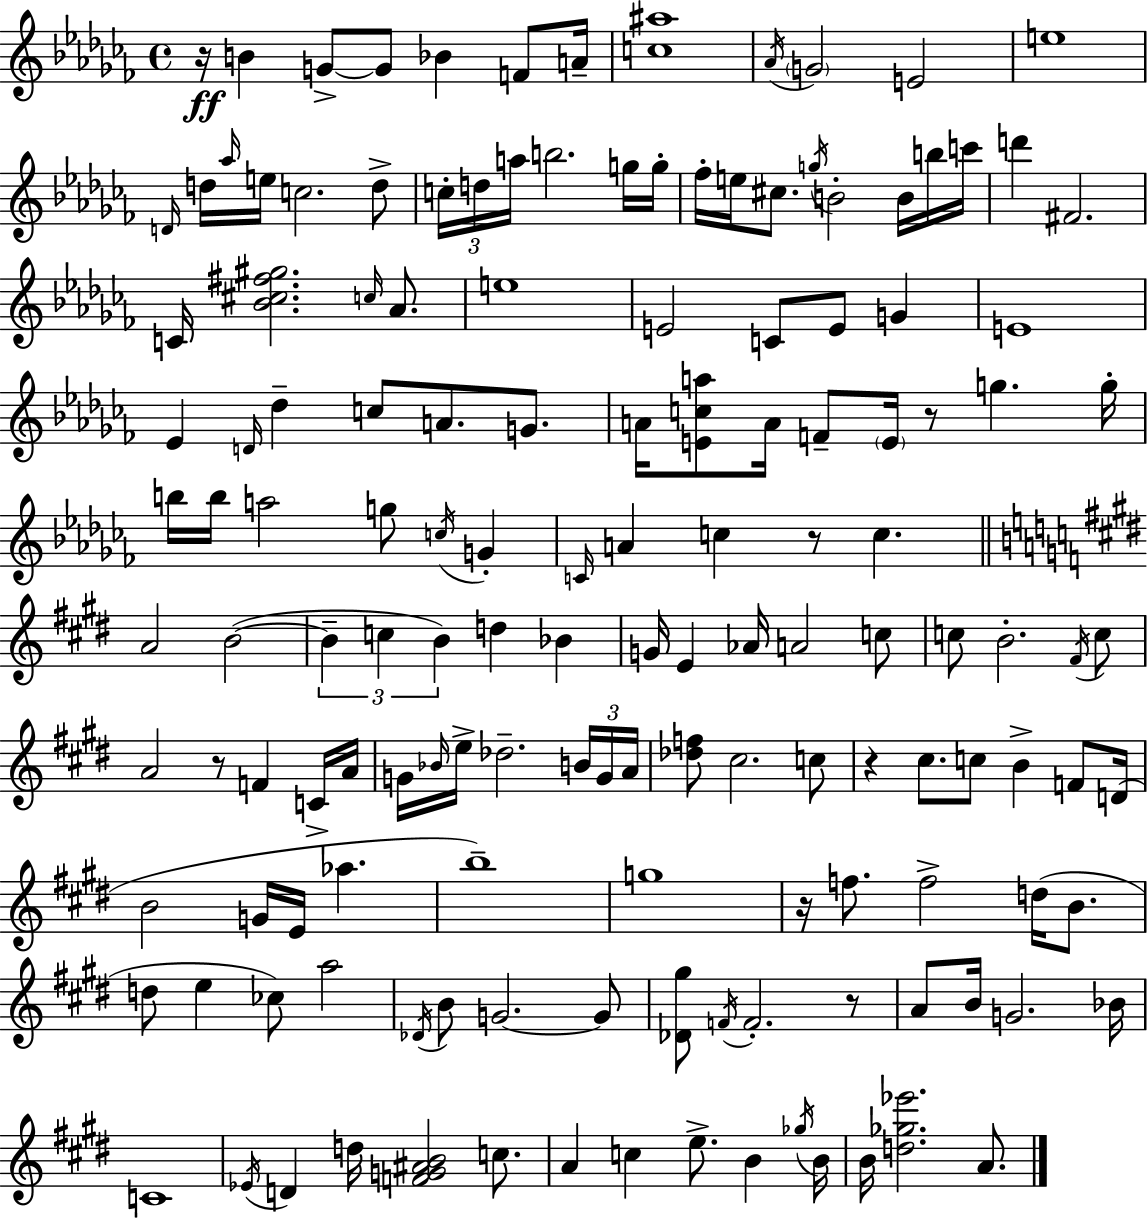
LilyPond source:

{
  \clef treble
  \time 4/4
  \defaultTimeSignature
  \key aes \minor
  r16\ff b'4 g'8->~ g'8 bes'4 f'8 a'16-- | <c'' ais''>1 | \acciaccatura { aes'16 } \parenthesize g'2 e'2 | e''1 | \break \grace { d'16 } d''16 \grace { aes''16 } e''16 c''2. d''8-> | \tuplet 3/2 { c''16-. d''16 a''16 } b''2. g''16 g''16-. | fes''16-. e''16 cis''8. \acciaccatura { g''16 } b'2-. b'16 b''16 c'''16 | d'''4 fis'2. | \break c'16 <bes' cis'' fis'' gis''>2. \grace { c''16 } aes'8. | e''1 | e'2 c'8 e'8 g'4 | e'1 | \break ees'4 \grace { d'16 } des''4-- c''8 a'8. g'8. | a'16 <e' c'' a''>8 a'16 f'8-- \parenthesize e'16 r8 g''4. g''16-. | b''16 b''16 a''2 g''8 \acciaccatura { c''16 } g'4-. | \grace { c'16 } a'4 c''4 r8 c''4. | \break \bar "||" \break \key e \major a'2 b'2~( | \tuplet 3/2 { b'4-- c''4 b'4) } d''4 bes'4 | g'16 e'4 aes'16 a'2 c''8 | c''8 b'2.-. \acciaccatura { fis'16 } c''8 | \break a'2 r8 f'4 c'16-> a'16 | g'16 \grace { bes'16 } e''16-> des''2.-- \tuplet 3/2 { b'16 g'16 a'16 } | <des'' f''>8 cis''2. c''8 | r4 cis''8. c''8 b'4-> f'8 d'16( | \break b'2 g'16 e'16 aes''4. | b''1--) | g''1 | r16 f''8. f''2-> d''16( b'8. | \break d''8 e''4 ces''8) a''2 | \acciaccatura { des'16 } b'8 g'2.~ g'8 | <des' gis''>8 \acciaccatura { f'16 } f'2.-. r8 | a'8 b'16 g'2. bes'16 | \break c'1 | \acciaccatura { ees'16 } d'4 d''16 <f' g' ais' b'>2 c''8. | a'4 c''4 e''8.-> b'4 \acciaccatura { ges''16 } b'16 | b'16 <d'' ges'' ees'''>2. a'8. | \break \bar "|."
}